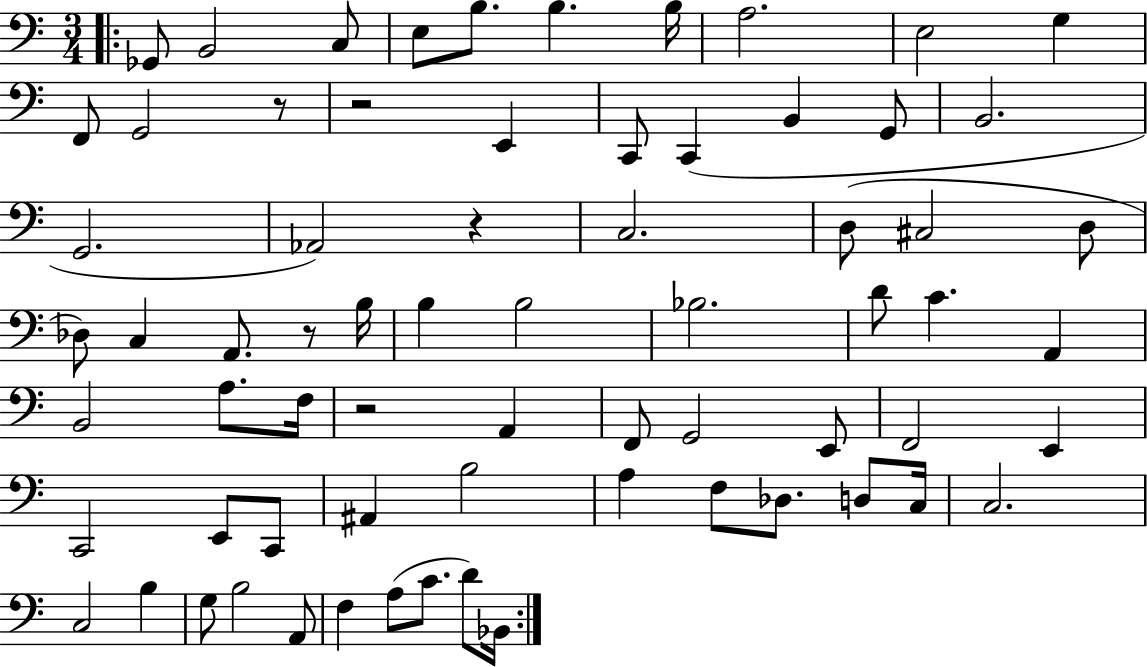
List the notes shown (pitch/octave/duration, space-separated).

Gb2/e B2/h C3/e E3/e B3/e. B3/q. B3/s A3/h. E3/h G3/q F2/e G2/h R/e R/h E2/q C2/e C2/q B2/q G2/e B2/h. G2/h. Ab2/h R/q C3/h. D3/e C#3/h D3/e Db3/e C3/q A2/e. R/e B3/s B3/q B3/h Bb3/h. D4/e C4/q. A2/q B2/h A3/e. F3/s R/h A2/q F2/e G2/h E2/e F2/h E2/q C2/h E2/e C2/e A#2/q B3/h A3/q F3/e Db3/e. D3/e C3/s C3/h. C3/h B3/q G3/e B3/h A2/e F3/q A3/e C4/e. D4/e Bb2/s